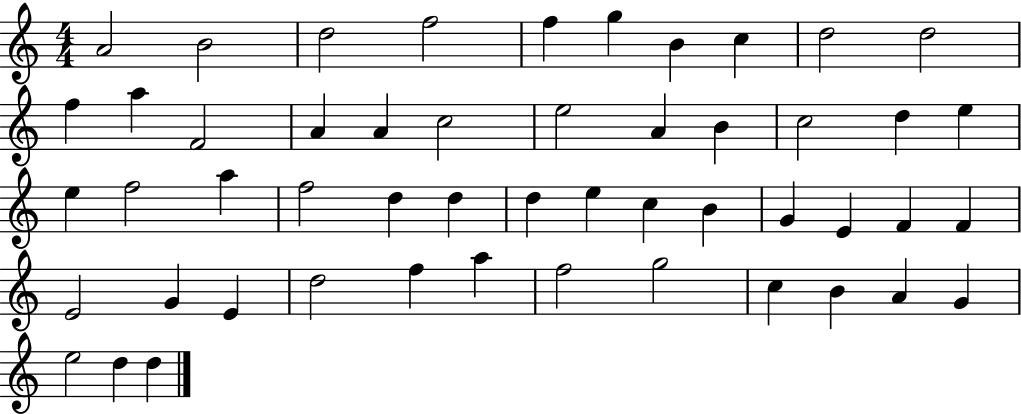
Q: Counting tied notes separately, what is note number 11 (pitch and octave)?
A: F5